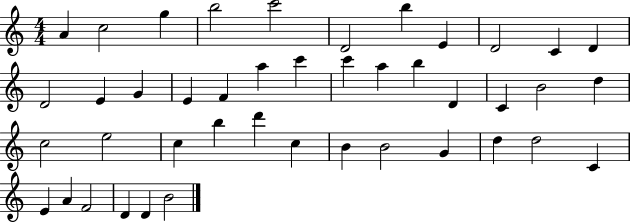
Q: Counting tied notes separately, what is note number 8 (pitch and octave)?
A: E4